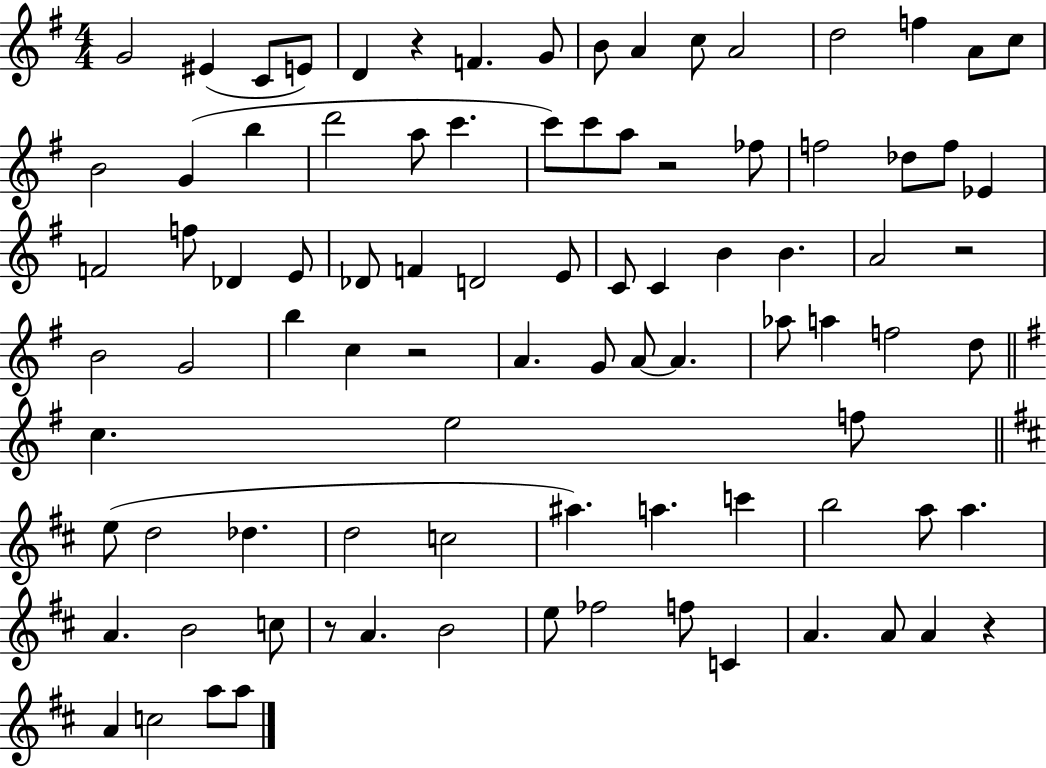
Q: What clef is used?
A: treble